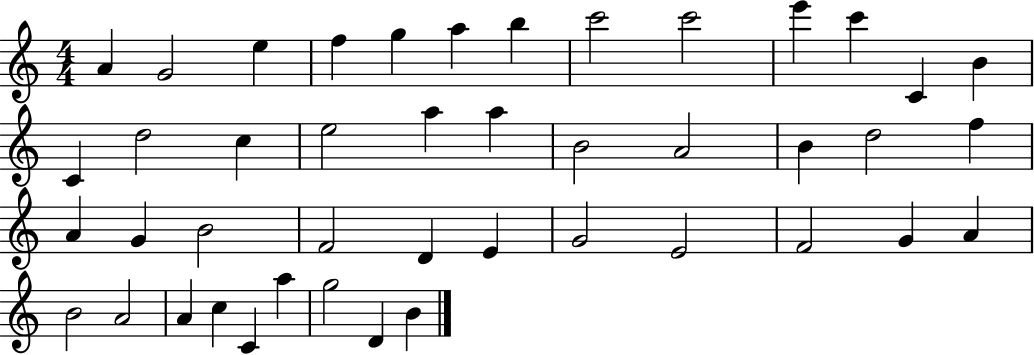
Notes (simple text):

A4/q G4/h E5/q F5/q G5/q A5/q B5/q C6/h C6/h E6/q C6/q C4/q B4/q C4/q D5/h C5/q E5/h A5/q A5/q B4/h A4/h B4/q D5/h F5/q A4/q G4/q B4/h F4/h D4/q E4/q G4/h E4/h F4/h G4/q A4/q B4/h A4/h A4/q C5/q C4/q A5/q G5/h D4/q B4/q